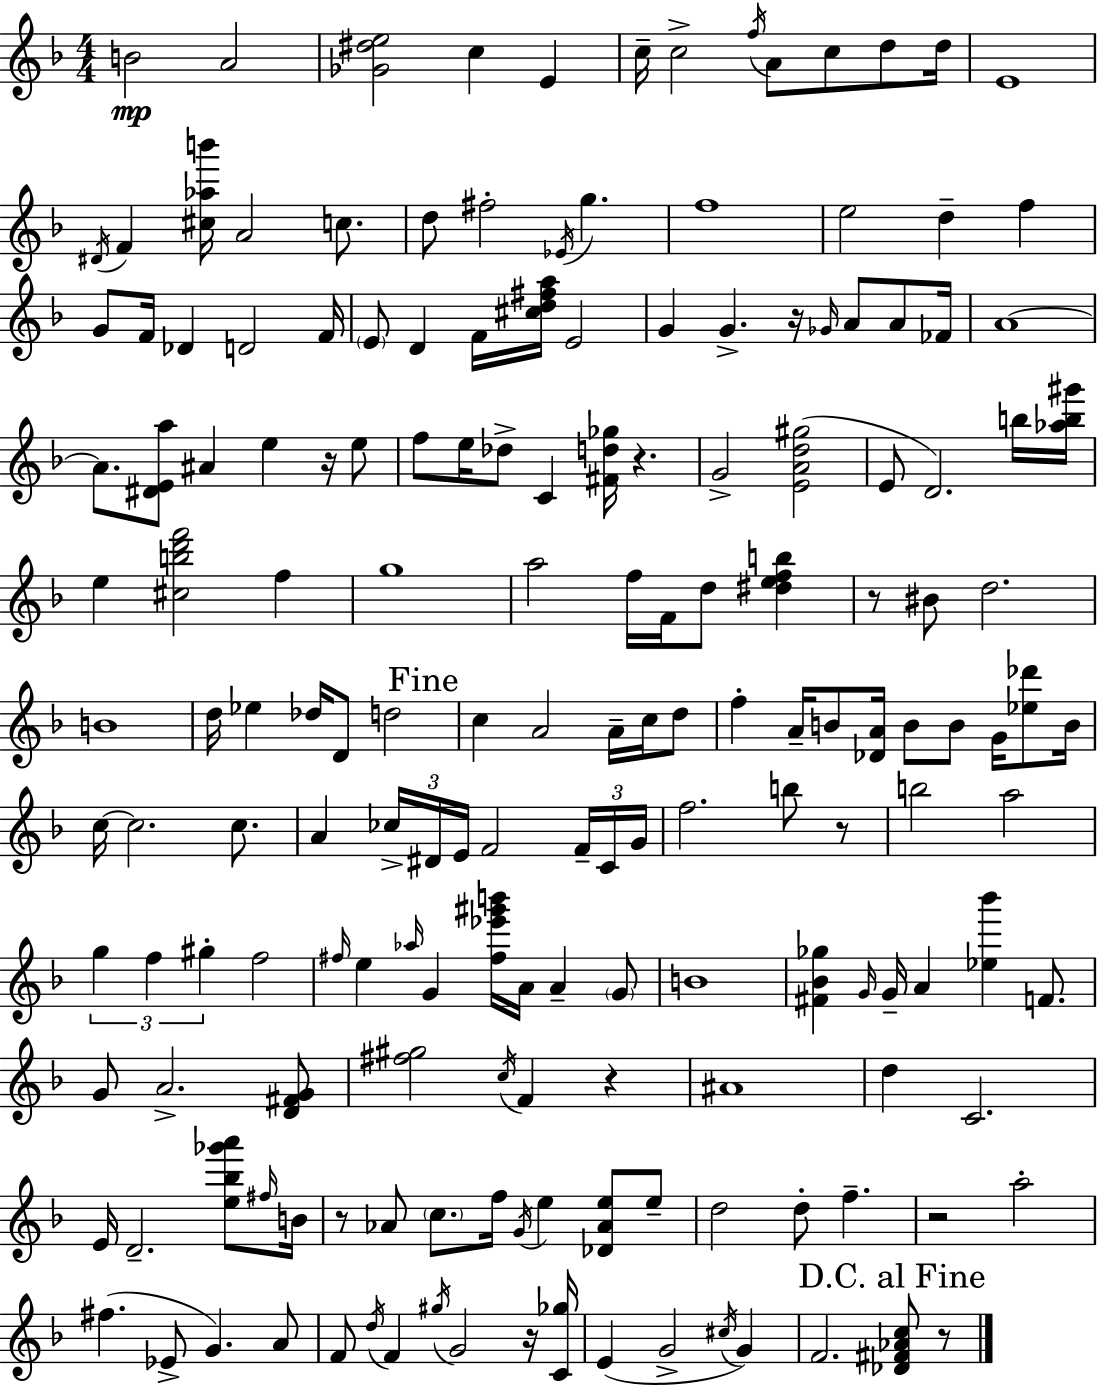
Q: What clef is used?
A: treble